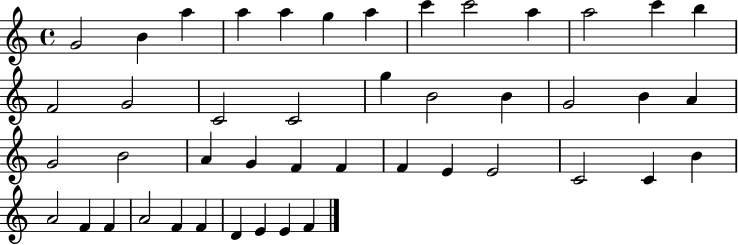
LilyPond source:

{
  \clef treble
  \time 4/4
  \defaultTimeSignature
  \key c \major
  g'2 b'4 a''4 | a''4 a''4 g''4 a''4 | c'''4 c'''2 a''4 | a''2 c'''4 b''4 | \break f'2 g'2 | c'2 c'2 | g''4 b'2 b'4 | g'2 b'4 a'4 | \break g'2 b'2 | a'4 g'4 f'4 f'4 | f'4 e'4 e'2 | c'2 c'4 b'4 | \break a'2 f'4 f'4 | a'2 f'4 f'4 | d'4 e'4 e'4 f'4 | \bar "|."
}